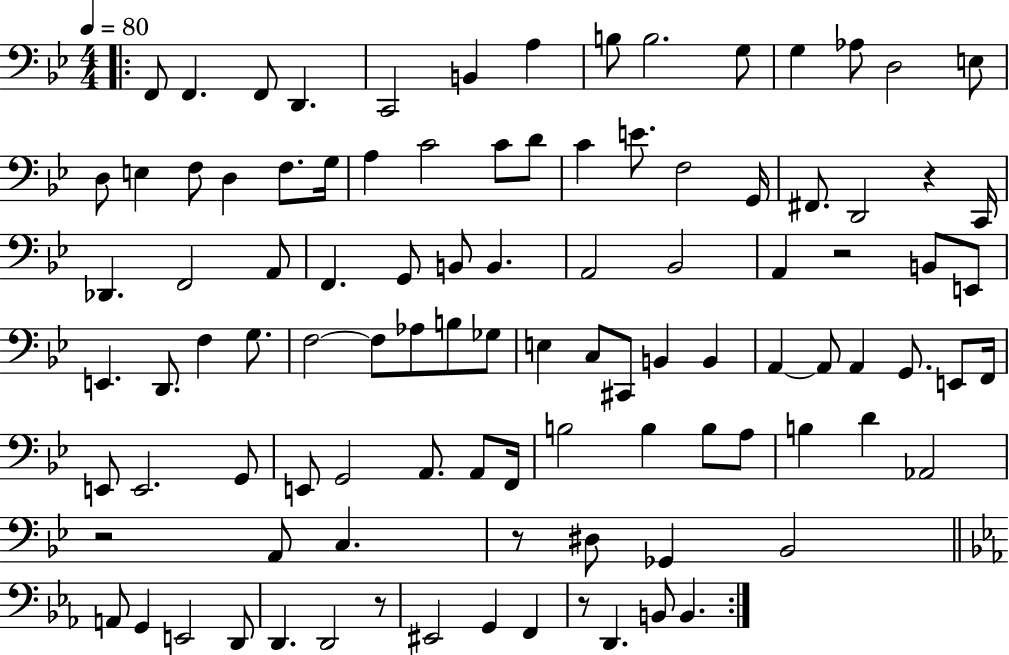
F2/e F2/q. F2/e D2/q. C2/h B2/q A3/q B3/e B3/h. G3/e G3/q Ab3/e D3/h E3/e D3/e E3/q F3/e D3/q F3/e. G3/s A3/q C4/h C4/e D4/e C4/q E4/e. F3/h G2/s F#2/e. D2/h R/q C2/s Db2/q. F2/h A2/e F2/q. G2/e B2/e B2/q. A2/h Bb2/h A2/q R/h B2/e E2/e E2/q. D2/e. F3/q G3/e. F3/h F3/e Ab3/e B3/e Gb3/e E3/q C3/e C#2/e B2/q B2/q A2/q A2/e A2/q G2/e. E2/e F2/s E2/e E2/h. G2/e E2/e G2/h A2/e. A2/e F2/s B3/h B3/q B3/e A3/e B3/q D4/q Ab2/h R/h A2/e C3/q. R/e D#3/e Gb2/q Bb2/h A2/e G2/q E2/h D2/e D2/q. D2/h R/e E#2/h G2/q F2/q R/e D2/q. B2/e B2/q.